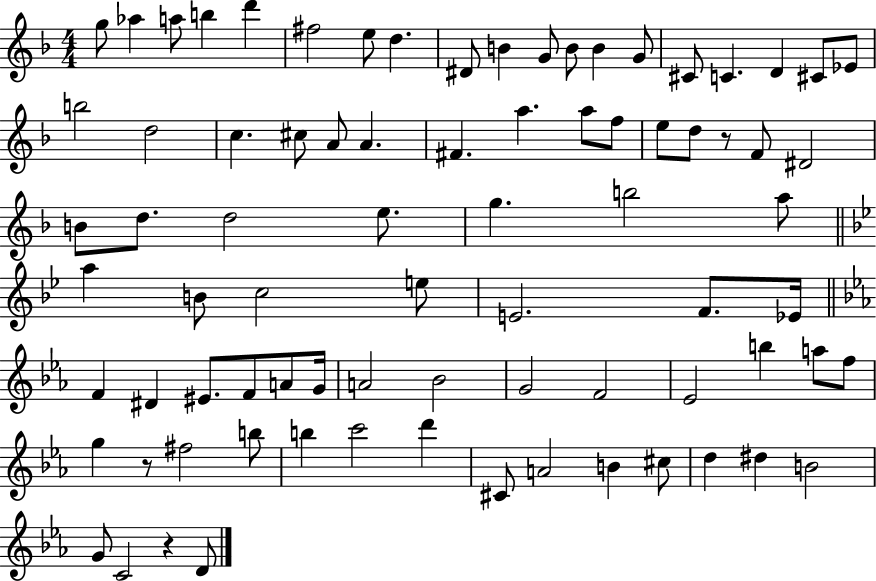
{
  \clef treble
  \numericTimeSignature
  \time 4/4
  \key f \major
  g''8 aes''4 a''8 b''4 d'''4 | fis''2 e''8 d''4. | dis'8 b'4 g'8 b'8 b'4 g'8 | cis'8 c'4. d'4 cis'8 ees'8 | \break b''2 d''2 | c''4. cis''8 a'8 a'4. | fis'4. a''4. a''8 f''8 | e''8 d''8 r8 f'8 dis'2 | \break b'8 d''8. d''2 e''8. | g''4. b''2 a''8 | \bar "||" \break \key bes \major a''4 b'8 c''2 e''8 | e'2. f'8. ees'16 | \bar "||" \break \key ees \major f'4 dis'4 eis'8. f'8 a'8 g'16 | a'2 bes'2 | g'2 f'2 | ees'2 b''4 a''8 f''8 | \break g''4 r8 fis''2 b''8 | b''4 c'''2 d'''4 | cis'8 a'2 b'4 cis''8 | d''4 dis''4 b'2 | \break g'8 c'2 r4 d'8 | \bar "|."
}